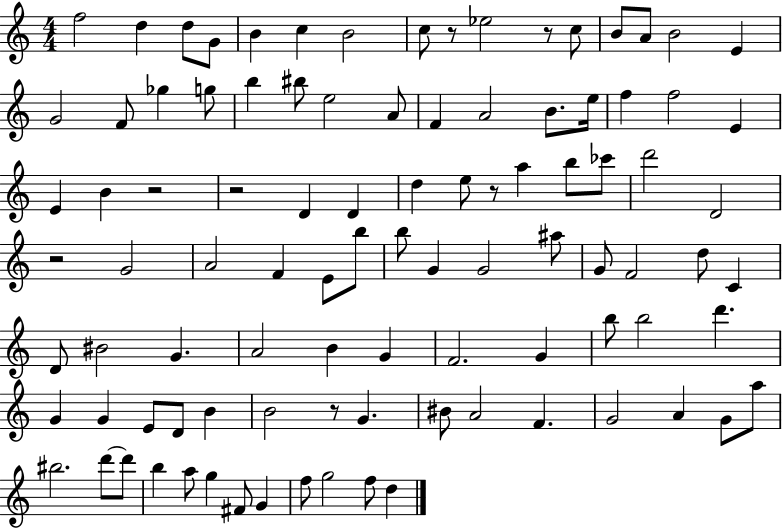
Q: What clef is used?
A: treble